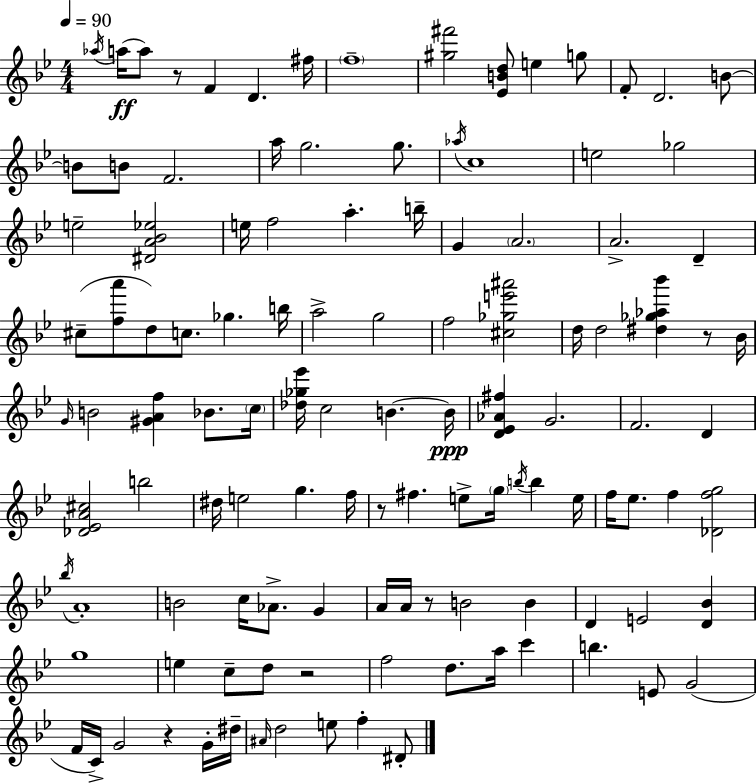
X:1
T:
M:4/4
L:1/8
Q:1/4=90
K:Bb
{/_a/2} (!ff!=a/2 =a) z F2 D3 ^f/2 | !tenuto!f8 | [^g^f']4 [E=Bd] =e2 =g | .F D6 =B- |
=B =B F6 | a/2 g6 g3/2 | {/_a/2} c8 | =e4 _g4 |
!tenuto!=e4 [^DAB_e]4 | =e/2 f4 .a3 !tenuto!=b/2 | G2 A6 | !accent!A6 !tenuto!D2 |
(!tenuto!^c [fa'] d) =c3/2 _g3 =b/2 | !accent!a4 g4 | f4 [^c_g=e'^a']4 | d/2 d4 [^d_g_ab']2 z B/2 |
{G/2} =B4 [^GAf]2 _B3/2 c/2 | [_d_ge']/2 c4 =B3- !ppp!=B/2 | [DE_A^f]2 G6 | F6 D2 |
[_DEA^c]4 =b4 | ^d/2 =e4 g3 f/2 | z ^f3 !accent!=e g/2 {/=b/2} =b2 =e/2 | f/2 e3/2 f2 [_Dfg]4 |
{/b/2} .A8 | =B4 c/2 !accent!_A3/2 G2 | A/2 A/2 z =B4 =B2 | D2 =E4 [DB]2 |
g8 | =e2 !tenuto!c d z4 | f4 d3/2 a/2 c'2 | =b3 =E (G4 |
F/2 !accent!C/2) G4 z2 .G/2 !tenuto!^d/2 | {^A/2} d4 =e .f2 .^D |]